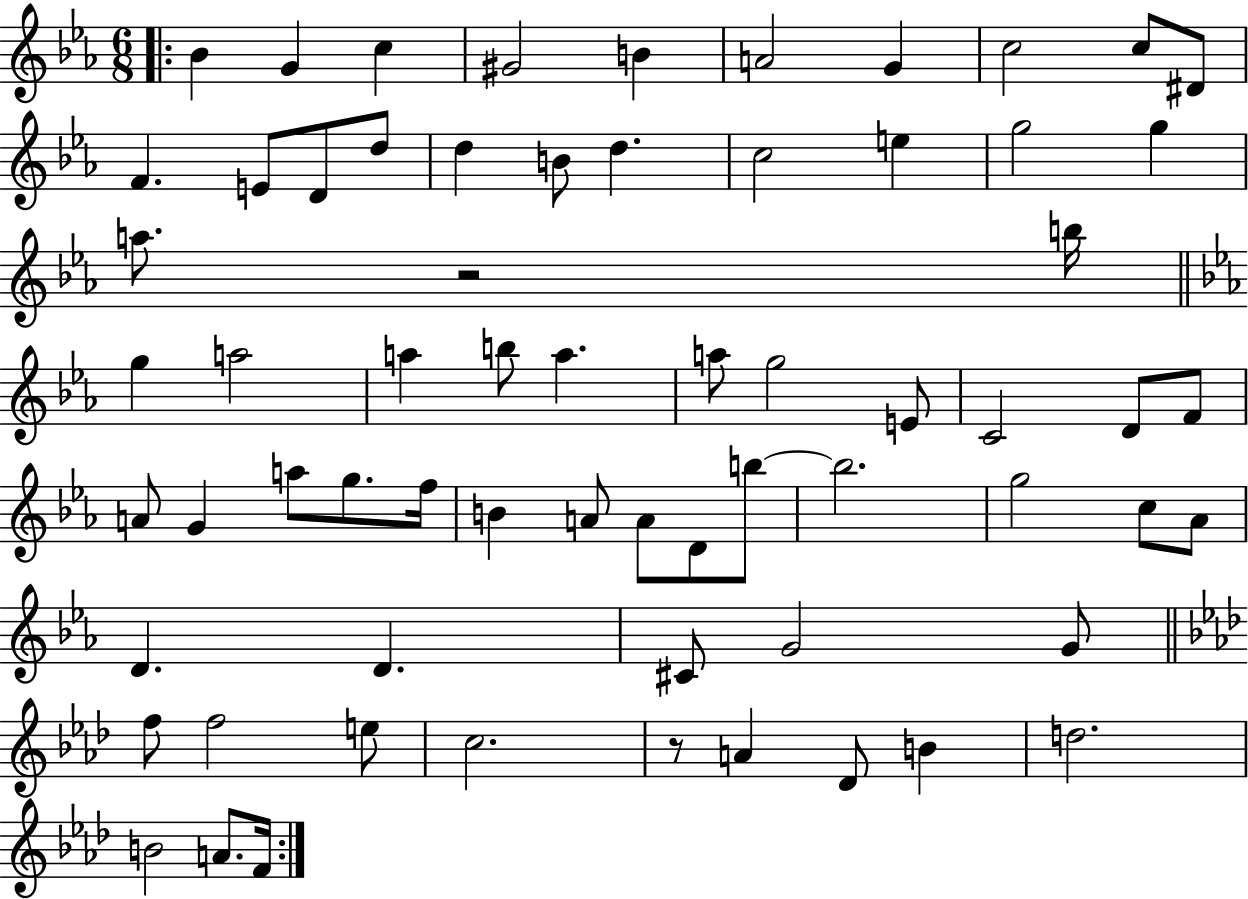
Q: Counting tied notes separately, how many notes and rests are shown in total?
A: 66